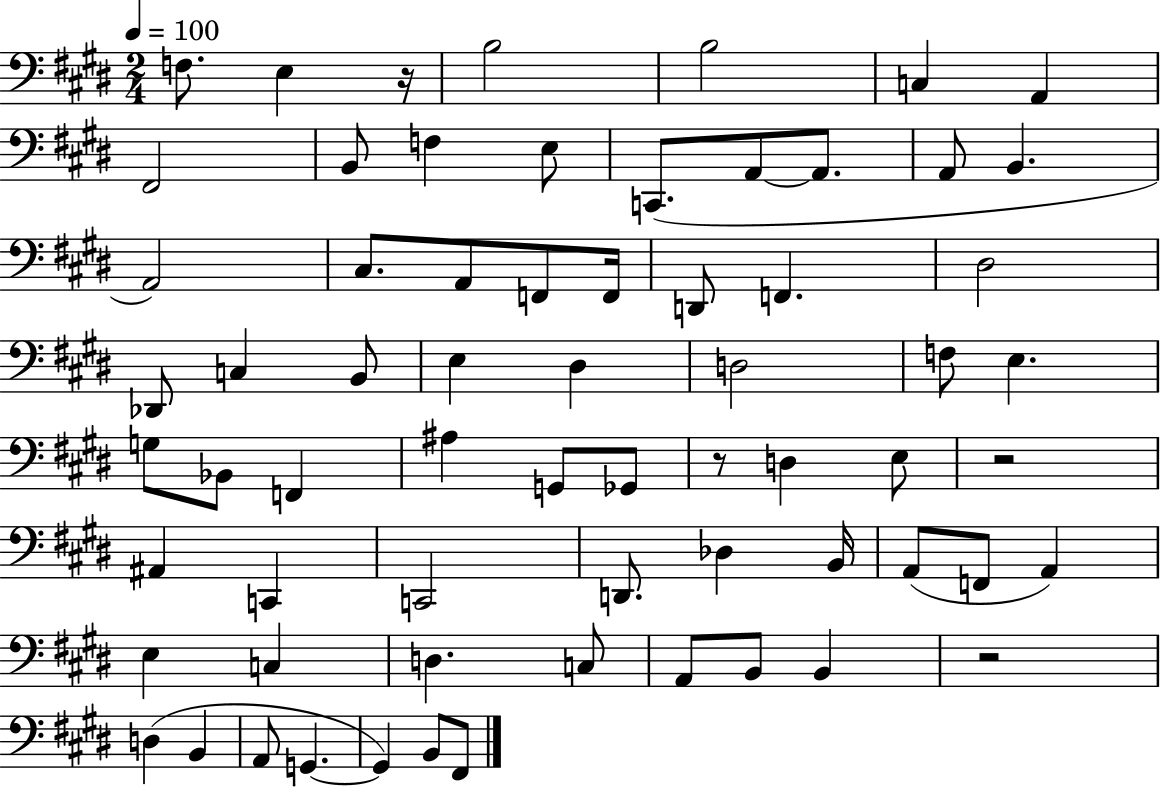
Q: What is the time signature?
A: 2/4